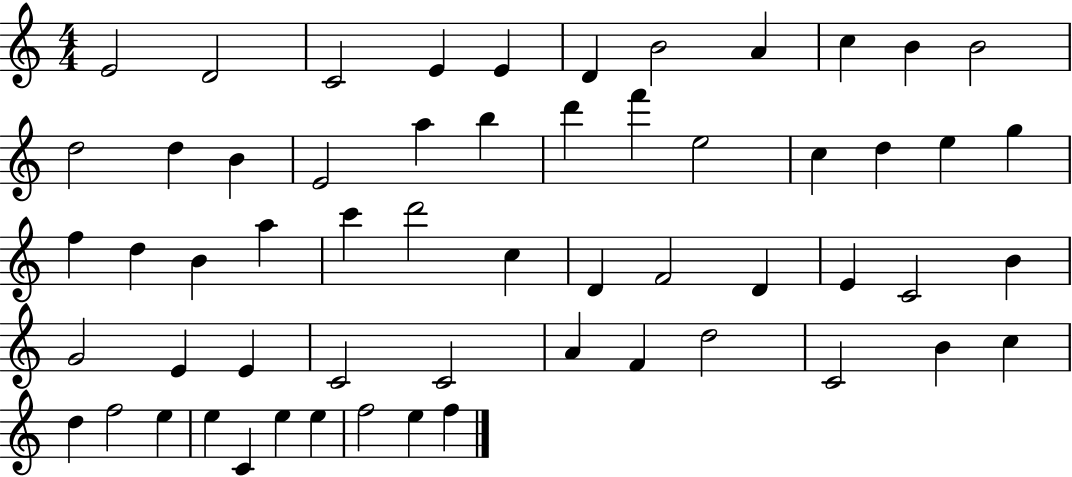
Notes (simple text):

E4/h D4/h C4/h E4/q E4/q D4/q B4/h A4/q C5/q B4/q B4/h D5/h D5/q B4/q E4/h A5/q B5/q D6/q F6/q E5/h C5/q D5/q E5/q G5/q F5/q D5/q B4/q A5/q C6/q D6/h C5/q D4/q F4/h D4/q E4/q C4/h B4/q G4/h E4/q E4/q C4/h C4/h A4/q F4/q D5/h C4/h B4/q C5/q D5/q F5/h E5/q E5/q C4/q E5/q E5/q F5/h E5/q F5/q